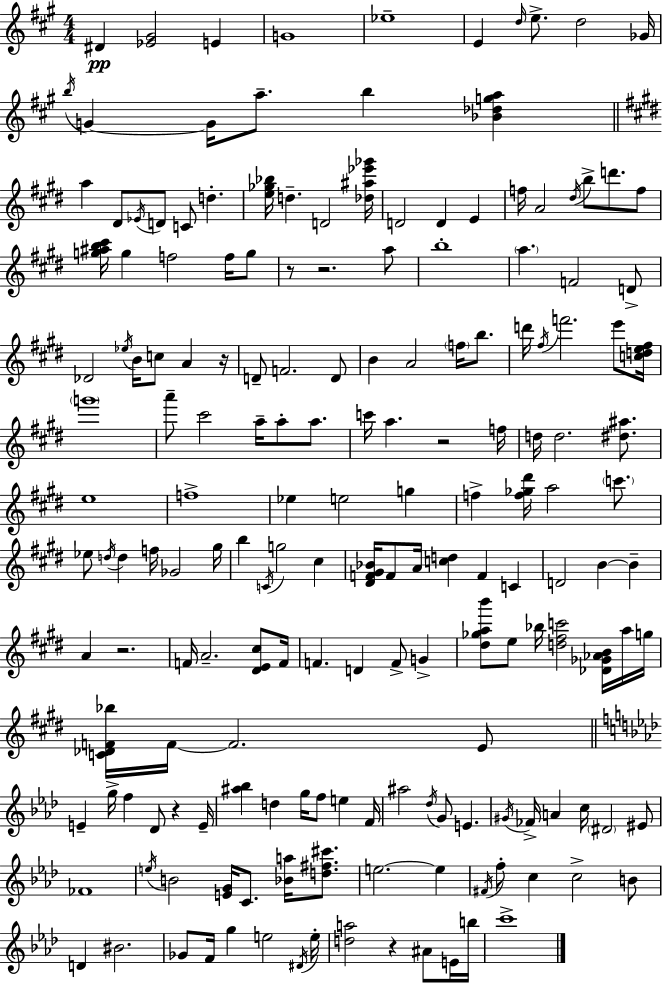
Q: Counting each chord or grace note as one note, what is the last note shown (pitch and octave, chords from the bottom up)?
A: C6